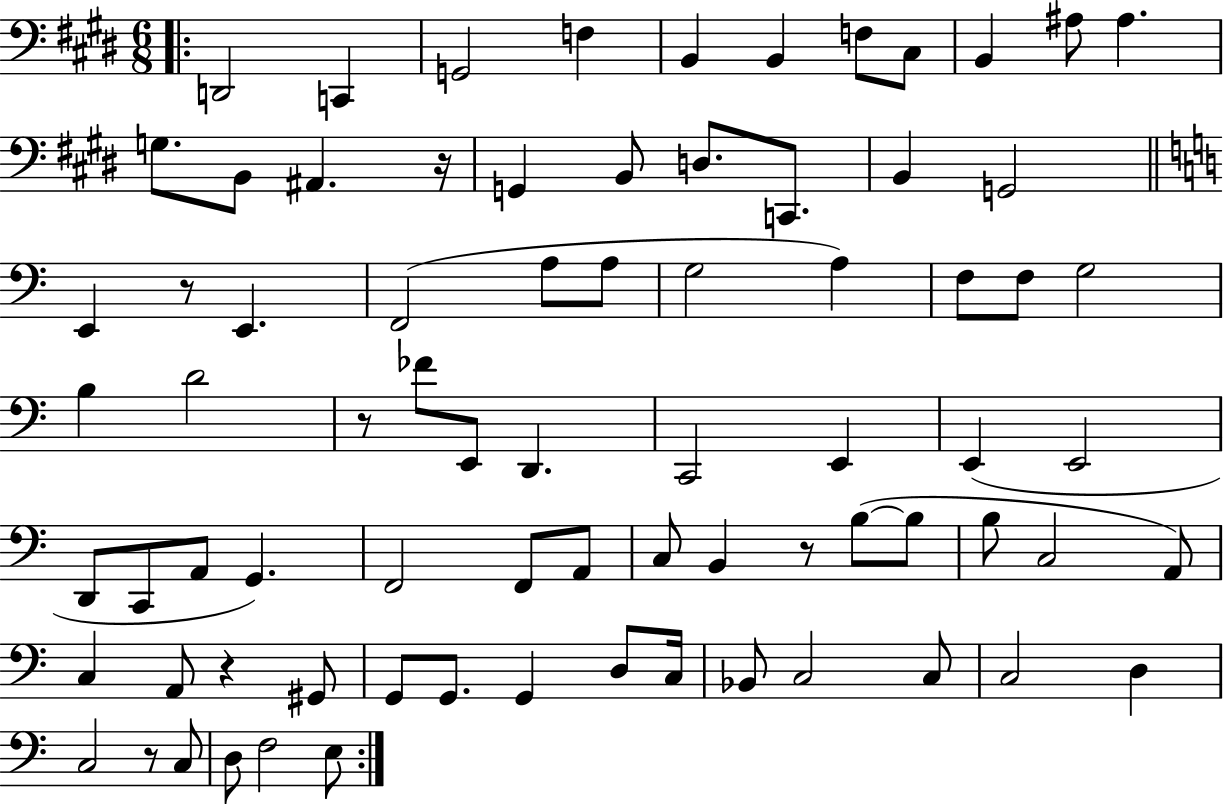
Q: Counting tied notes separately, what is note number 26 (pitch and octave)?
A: G3